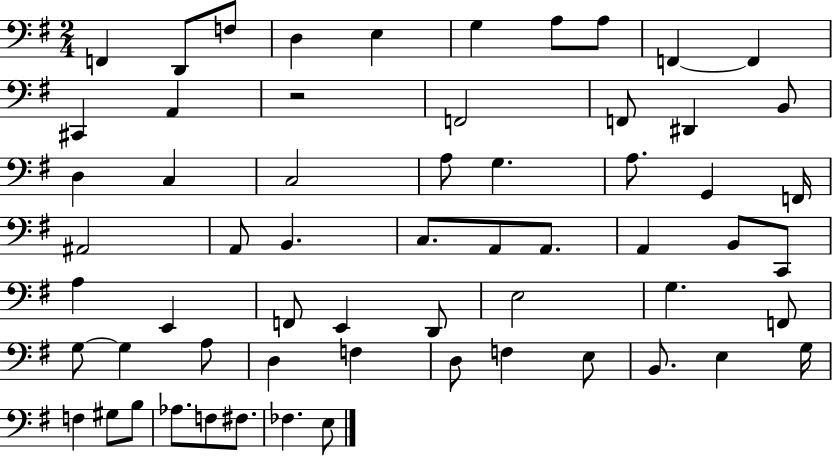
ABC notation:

X:1
T:
M:2/4
L:1/8
K:G clef=bass
=F,,2 D,, =F, | D,2 E,2 | G,2 A, A, | =F,,2- =F,,2 |
^C,,2 A,,2 | z4 | =F,,4 | =F,, ^D,,2 B,, |
D,2 C,2 | C,4 | A, G,3 | A,3/2 G,,2 =F,,/2 |
^A,,4 | A,, B,,3 | C,3/2 A,, A,,3/2 | A,,2 B,, C,, |
A,2 E,,2 | =F,, E,,2 D,, | E,4 | G,3 =F,, |
G,- G,2 A, | D,2 =F,2 | D, =F,2 E, | B,,3/2 E,2 G,/2 |
=F,2 ^G, B, | _A,3/2 =F, ^F,3/2 | _F,3 E, |]